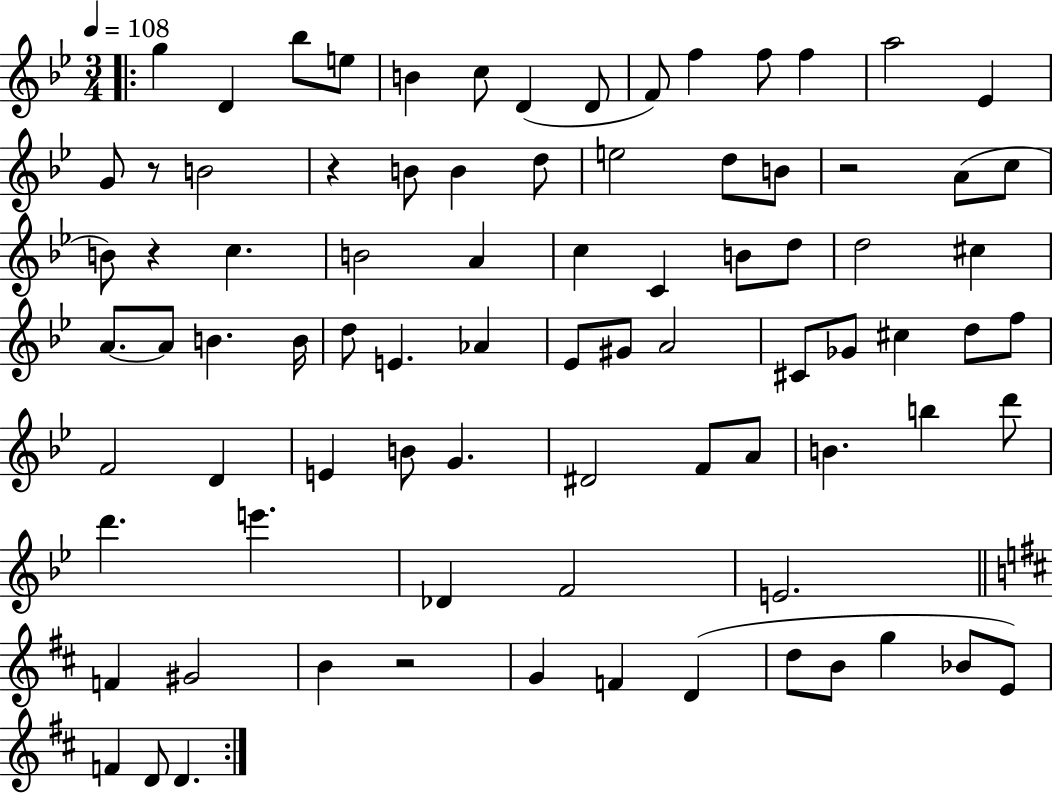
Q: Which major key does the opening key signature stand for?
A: Bb major